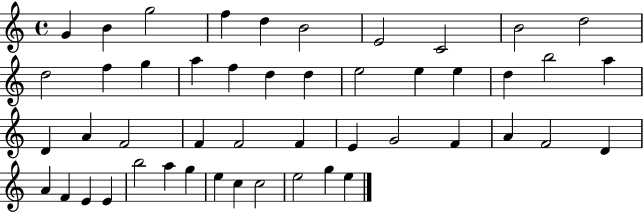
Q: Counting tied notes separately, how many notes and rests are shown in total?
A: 48